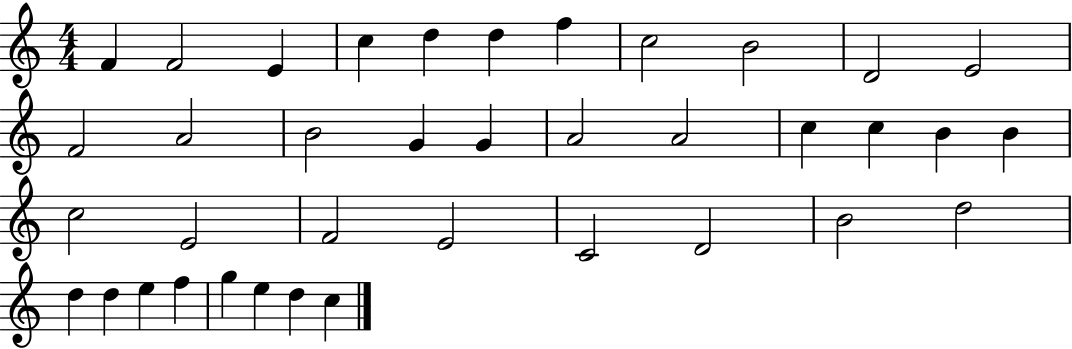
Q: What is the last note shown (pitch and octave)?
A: C5